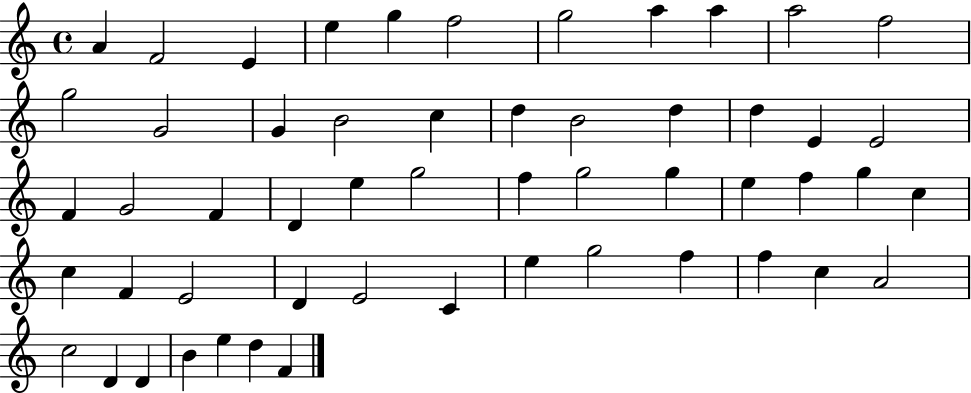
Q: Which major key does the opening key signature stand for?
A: C major